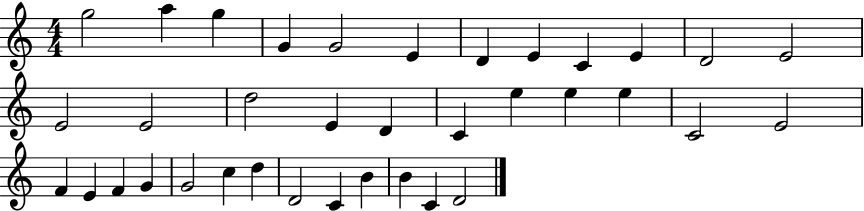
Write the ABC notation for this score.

X:1
T:
M:4/4
L:1/8
K:C
g4 a2 g2 | G2 G4 E2 | D2 E2 C2 E2 | D4 E4 |
E4 E4 | d4 E2 D2 | C2 e2 e2 e2 | C4 E4 |
F2 E2 F2 G2 | G4 c2 d2 | D4 C2 B2 | B2 C2 D4 |]